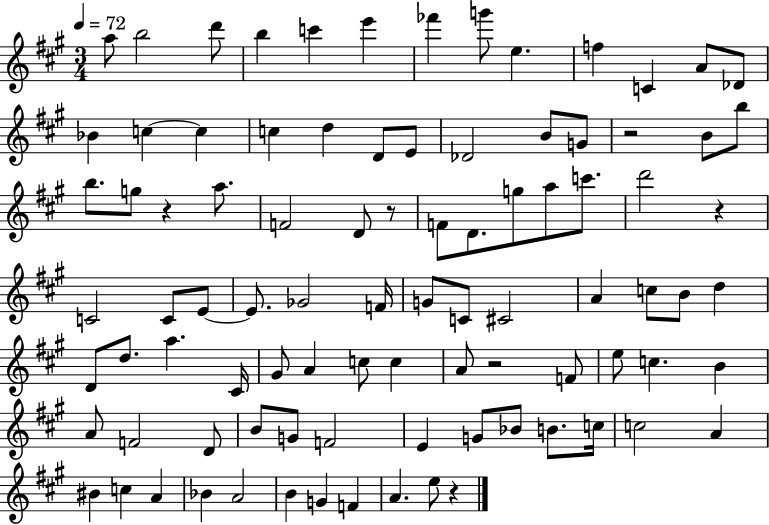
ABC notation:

X:1
T:
M:3/4
L:1/8
Q:1/4=72
K:A
a b4 d' | b2 =c'2 e'2 | _f'2 =g' e3 | =f2 =C2 A _D |
_B2 =c2- =c2 | =c2 d2 D E | _D4 B =G | z4 B b |
b3/2 =g z2 a3/2 | =F4 D z | =F D3/2 =g a =c'3/2 | d'4 z2 |
=C4 =C E- | E3/2 _G4 =F/2 | =G =C ^C4 | A2 =c B d2 |
D d3/2 a3 C/2 | G A2 =c =c2 | A z4 =F | e =c3 B2 |
A =F4 D | B =G =F4 | E2 =G _B =B3/2 =c/2 | =c4 A2 |
^B2 =c2 A2 | _B2 A4 | B2 =G2 =F2 | A3 e z2 |]